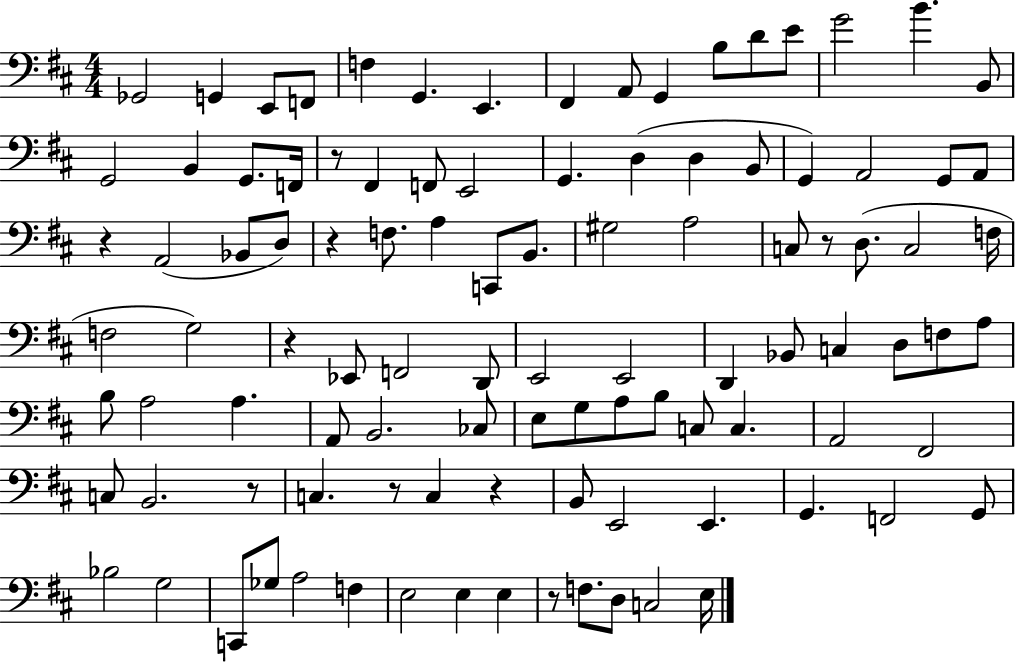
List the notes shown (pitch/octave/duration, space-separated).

Gb2/h G2/q E2/e F2/e F3/q G2/q. E2/q. F#2/q A2/e G2/q B3/e D4/e E4/e G4/h B4/q. B2/e G2/h B2/q G2/e. F2/s R/e F#2/q F2/e E2/h G2/q. D3/q D3/q B2/e G2/q A2/h G2/e A2/e R/q A2/h Bb2/e D3/e R/q F3/e. A3/q C2/e B2/e. G#3/h A3/h C3/e R/e D3/e. C3/h F3/s F3/h G3/h R/q Eb2/e F2/h D2/e E2/h E2/h D2/q Bb2/e C3/q D3/e F3/e A3/e B3/e A3/h A3/q. A2/e B2/h. Cb3/e E3/e G3/e A3/e B3/e C3/e C3/q. A2/h F#2/h C3/e B2/h. R/e C3/q. R/e C3/q R/q B2/e E2/h E2/q. G2/q. F2/h G2/e Bb3/h G3/h C2/e Gb3/e A3/h F3/q E3/h E3/q E3/q R/e F3/e. D3/e C3/h E3/s